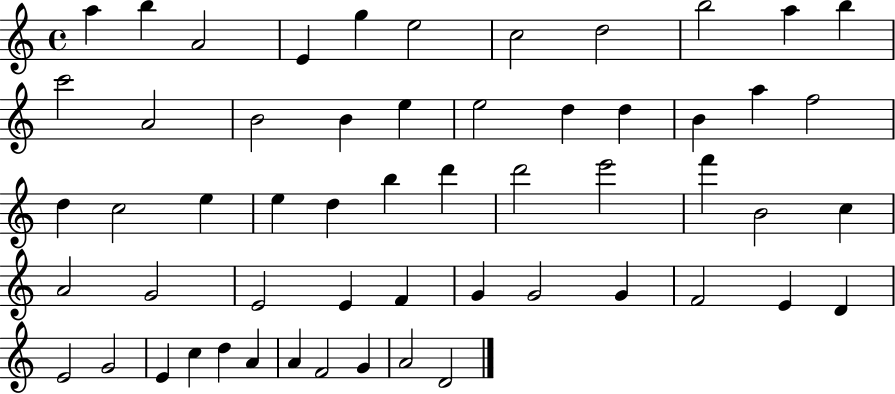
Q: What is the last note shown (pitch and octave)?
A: D4